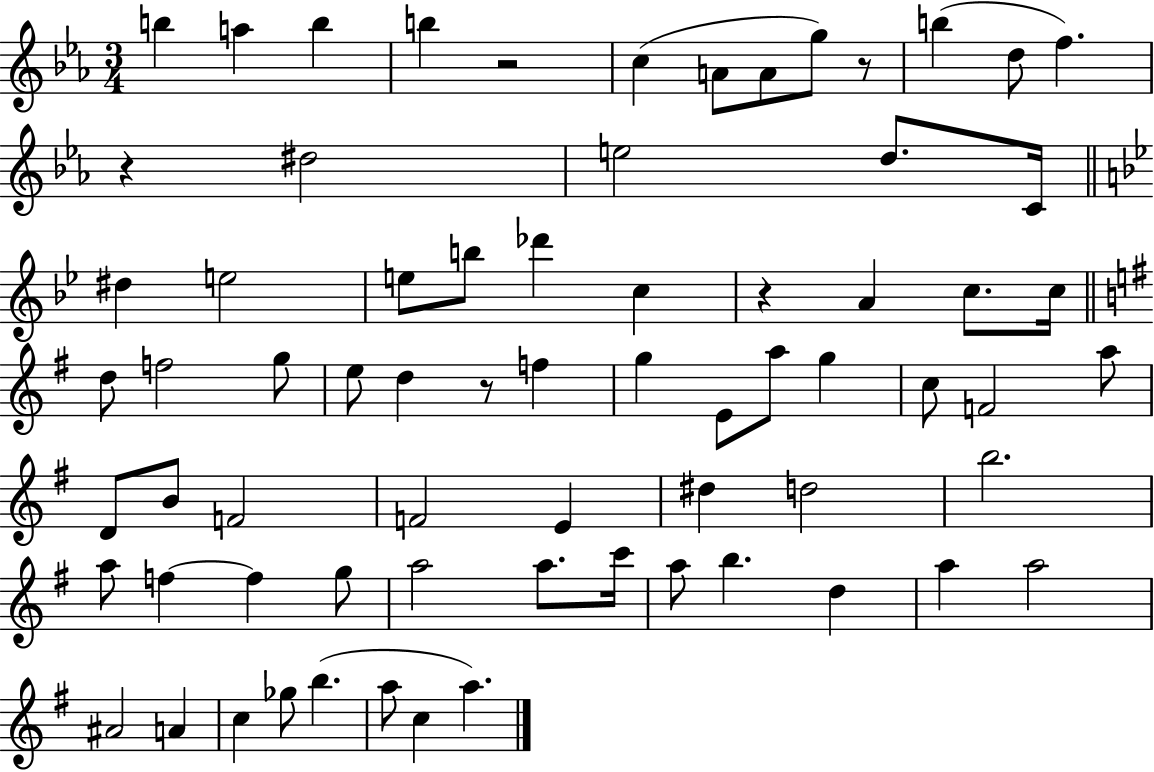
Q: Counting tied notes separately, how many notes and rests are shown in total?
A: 70